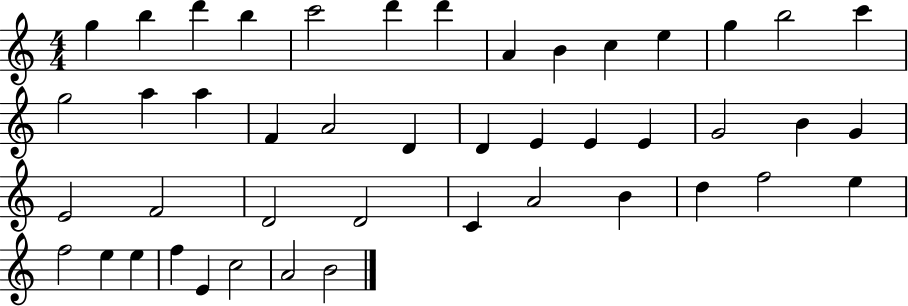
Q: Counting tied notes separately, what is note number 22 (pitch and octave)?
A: E4